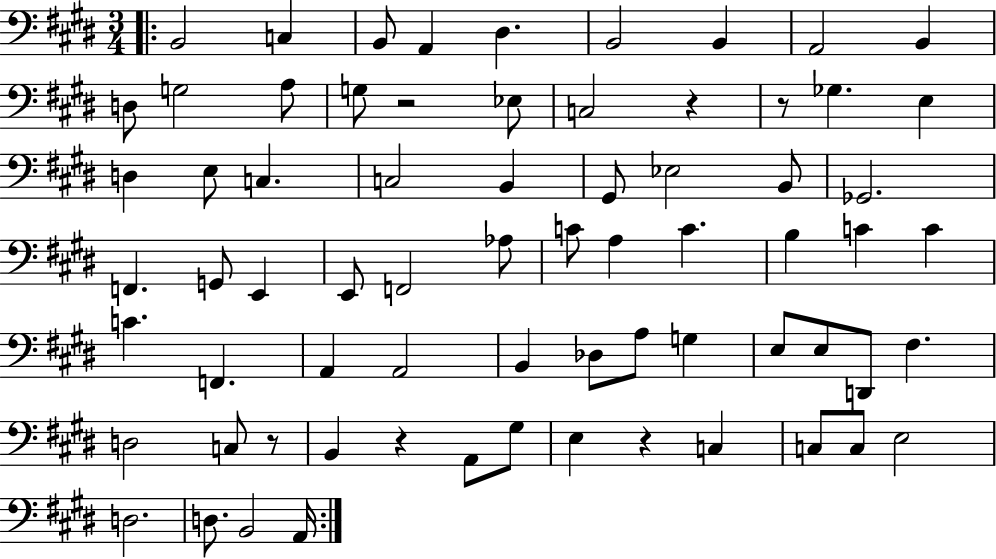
B2/h C3/q B2/e A2/q D#3/q. B2/h B2/q A2/h B2/q D3/e G3/h A3/e G3/e R/h Eb3/e C3/h R/q R/e Gb3/q. E3/q D3/q E3/e C3/q. C3/h B2/q G#2/e Eb3/h B2/e Gb2/h. F2/q. G2/e E2/q E2/e F2/h Ab3/e C4/e A3/q C4/q. B3/q C4/q C4/q C4/q. F2/q. A2/q A2/h B2/q Db3/e A3/e G3/q E3/e E3/e D2/e F#3/q. D3/h C3/e R/e B2/q R/q A2/e G#3/e E3/q R/q C3/q C3/e C3/e E3/h D3/h. D3/e. B2/h A2/s